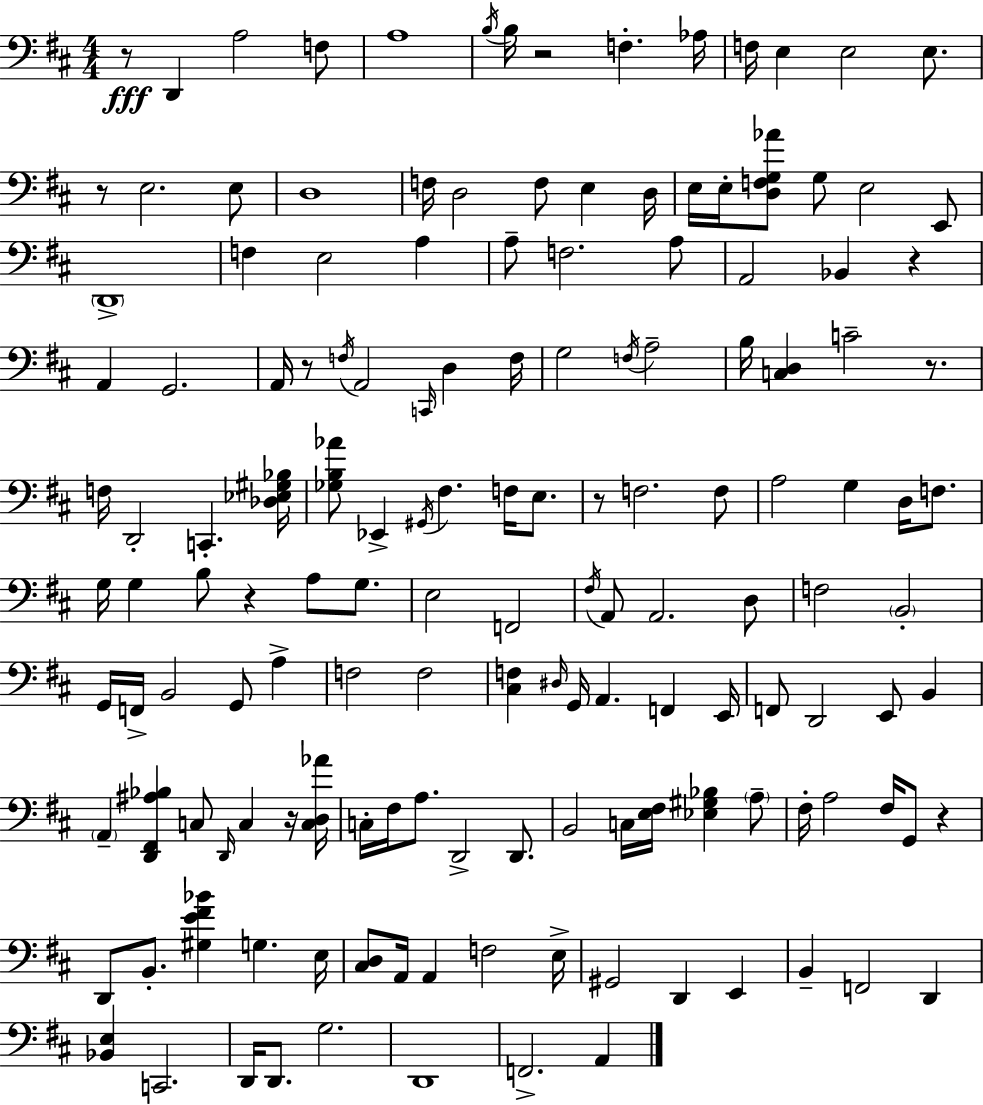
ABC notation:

X:1
T:
M:4/4
L:1/8
K:D clef=bass
!fff!z D,,2 A,4 =F, | A,8 | {/B,/2} B,/2 z4 .=F,3 _A,/2 | =F,/2 E,2 E,4 E,3/2 |
z E,6 E, | D,8 | =F,/2 D,4 =F, E,2 D,/2 | E,/2 .E,/2 [D,=F,G,_A] G, E,4 E,, |
!accent!D,,8 | =F,2 E,4 A,2 | !tenuto!A, =F,6 A, | A,,4 _B,,2 z2 |
A,,2 G,,6 | A,,/2 z {/=F,/2} A,,4 {=C,,/2} D,2 =F,/2 | G,4 {/=F,/2} !tenuto!A,4 | B,/2 [=C,D,]2 !tenuto!=C4 z3/2 |
=F,/2 .D,,4 .=C,,3 [_D,_E,^G,_B,]/2 | [_G,B,_A] !accent!_E,,2 {/^G,,/2} F,3 =F,/2 =E,3/2 | z =F,6 =F, | A,4 G,2 D,/2 =F,3/2 |
G,/2 G,2 B, z2 A, G,3/2 | E,4 =F,,4 | {/F,/2} A,, A,,6 D, | =F,4 .B,,4 |
G,,/2 !accent!=F,,/2 B,,4 G,, !accent!A,2 | =F,4 =F,4 | [C,=F,]2 {^D,/2} G,,/2 A,,3 =F,,2 E,,/2 | =F,, D,,4 E,, B,,2 |
!tenuto!A,,2 [D,,F,,^A,_B,]2 =C, {D,,/2} =C,2 z/2 [=C,D,_A]/2 | .=C,/2 F,/2 A,3/2 !accent!D,,4 D,,3/2 | B,,4 =C,/2 [E,F,]/2 [_E,^G,_B,]2 !tenuto!A, | .F,/2 A,4 F,/2 G,, z2 |
D,, .B,,3/2 [^G,EF_B]2 =G,3 E,/2 | [C,D,] A,,/2 A,,2 =F,4 !accent!E,/2 | ^G,,4 D,,2 E,,2 | !tenuto!B,,2 =F,,4 D,,2 |
[_B,,E,]2 =C,,6 | D,,/2 D,,3/2 G,6 | D,,8 | !accent!=F,,6 A,,2 |]